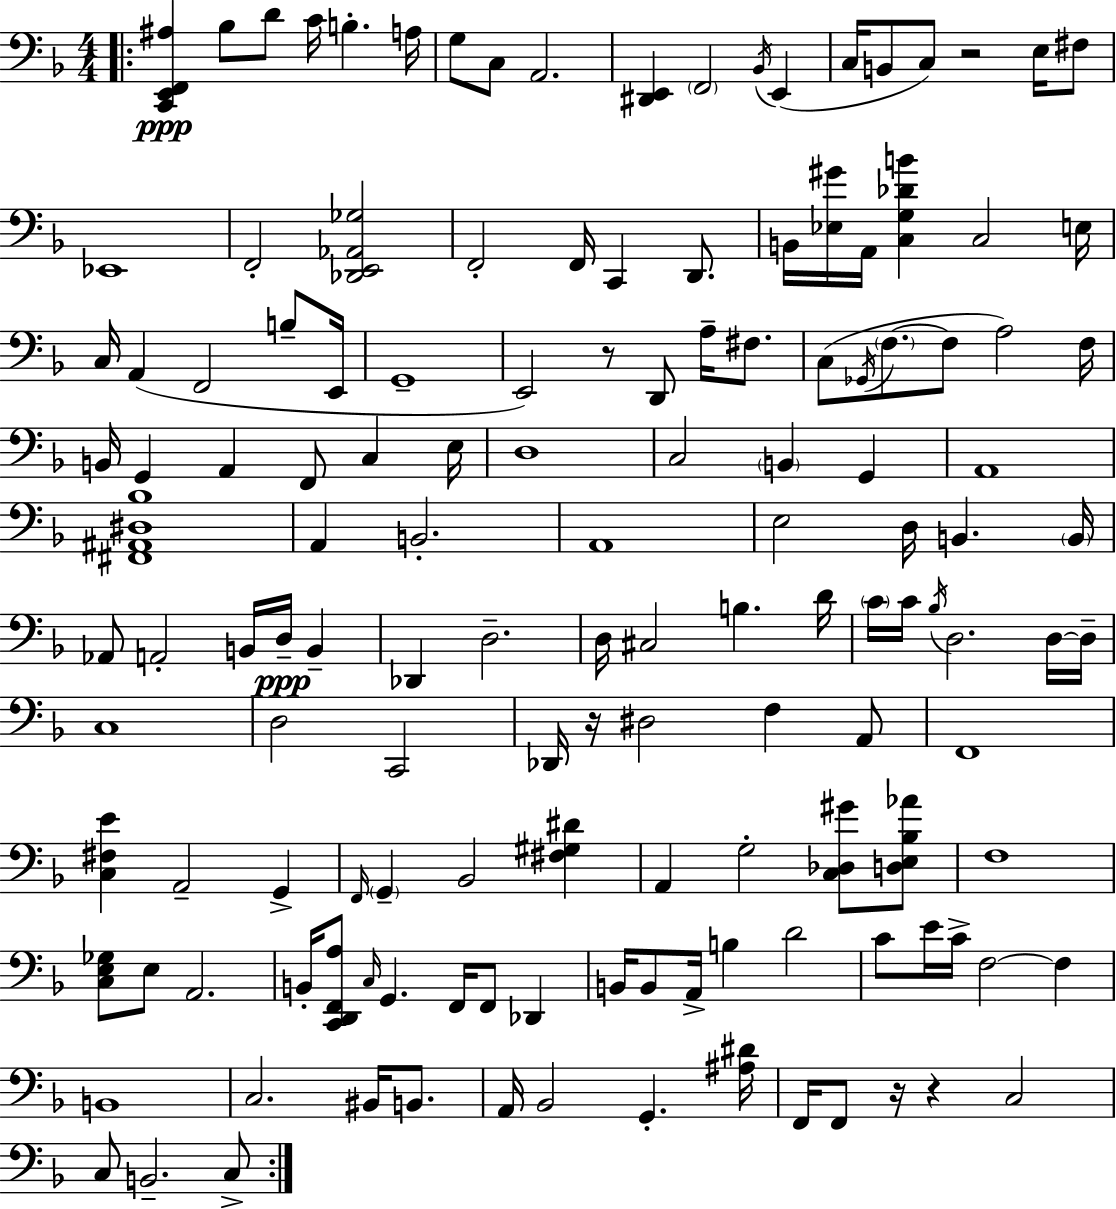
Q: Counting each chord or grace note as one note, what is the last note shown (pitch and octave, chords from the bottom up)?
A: C3